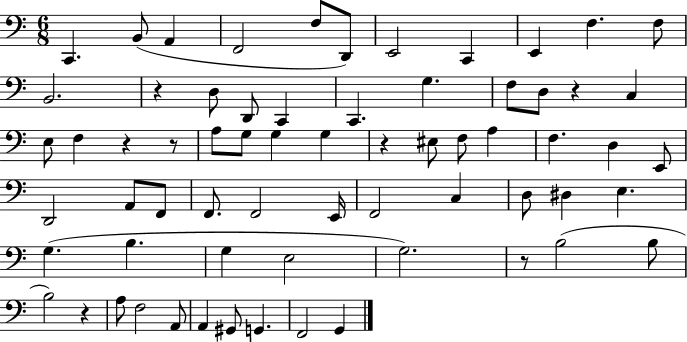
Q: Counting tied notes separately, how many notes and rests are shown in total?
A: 66